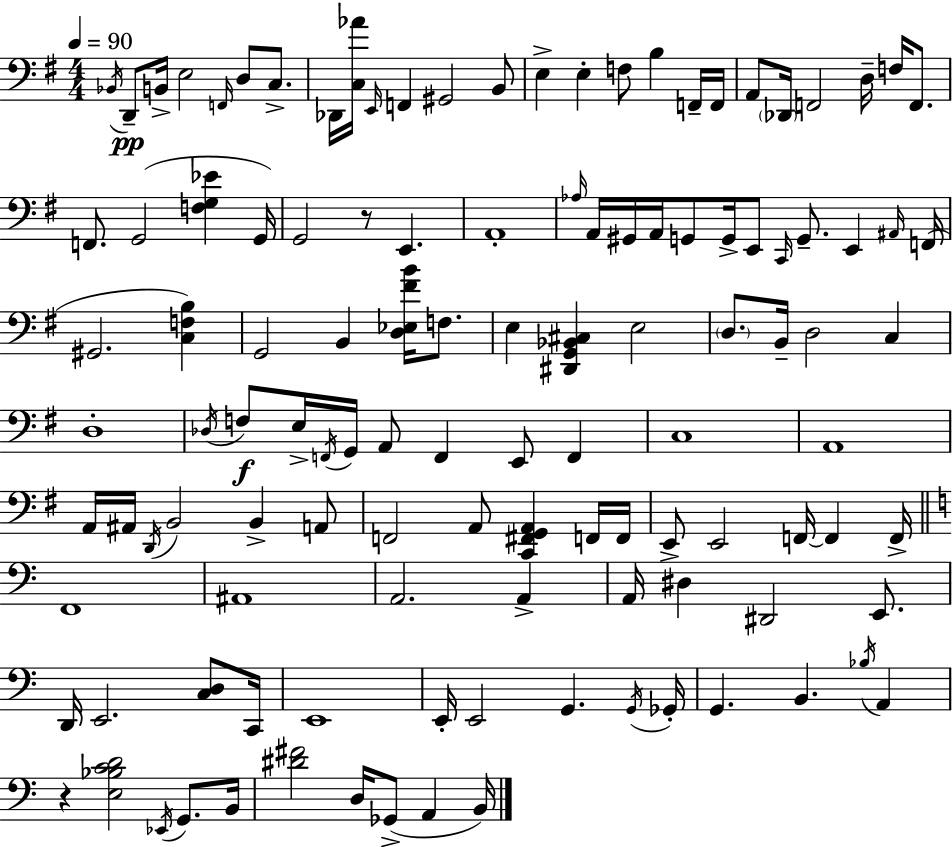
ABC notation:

X:1
T:
M:4/4
L:1/8
Q:1/4=90
K:Em clef=bass
{/_B,,/2} !pp!!tenuto!D,, !accent!=B,,/2 E,4 {=F,,/2} D, !accent!C,3/2 | _D,,/2 [C,_A]/2 {E,,/2} =F,,2 ^G,,4 B,, | !accent!E,2 .E,2 =F, B,2 !tenuto!=F,,/2 =F,,/2 | A,, _D,,/2 =F,,4 !tenuto!=D,/2 =F,/2 =F,,3/2 |
=F,,3/2 (G,,4 [=F,G,_E]2 G,,/2) | G,,4 z E,,3 | .A,,8 | {_A,/2} =A,,/2 ^G,,/2 =A,,/2 =G,, !accent!=G,,/2 E,, {C,,/2} !tenuto!=G,,3/2 E,,2 {^A,,/2} (=F,,/2 |
^G,,6 [C,=F,B,]2) | G,,4 B,,2 [D,_E,FB]/2 =F,3/2 | E,2 [^D,,G,,_B,,^C,]2 E,4 | D,3/2 !tenuto!B,,/2 D,4 C,2 |
.D,8 | {/_D,/2} !f!=F, !accent!E,/2 {/=F,,/2} G,,/2 A,, =F,,2 E,, =F,,2 | C,8 | A,,8 |
A,,/2 ^A,,/2 {/D,,/2} B,,4 !accent!B,,2 =A,, | =F,,4 A,, [C,,^F,,G,,A,,]2 =F,,/2 =F,,/2 | !accent!E,, E,,4 =F,,/2- =F,,2 !accent!=F,,/2 ||
K:Am clef=bass
F,,8 | ^A,,8 | A,,6 !accent!A,,2 | A,,/2 ^D,2 ^D,,4 E,,3/2 |
D,,/2 E,,6 [C,D,] C,,/2 | E,,8 | .E,,/2 E,,4 G,,3 {/G,,/2} ._G,,/2 | G,,3 B,,3 {/_B,/2} A,,2 |
z2 [E,_B,CD]4 {/_E,,/2} G,,3/2 =B,,/2 | [^D^F]4 =D,/2 (!accent!_G,, A,,2 B,,/2) |]